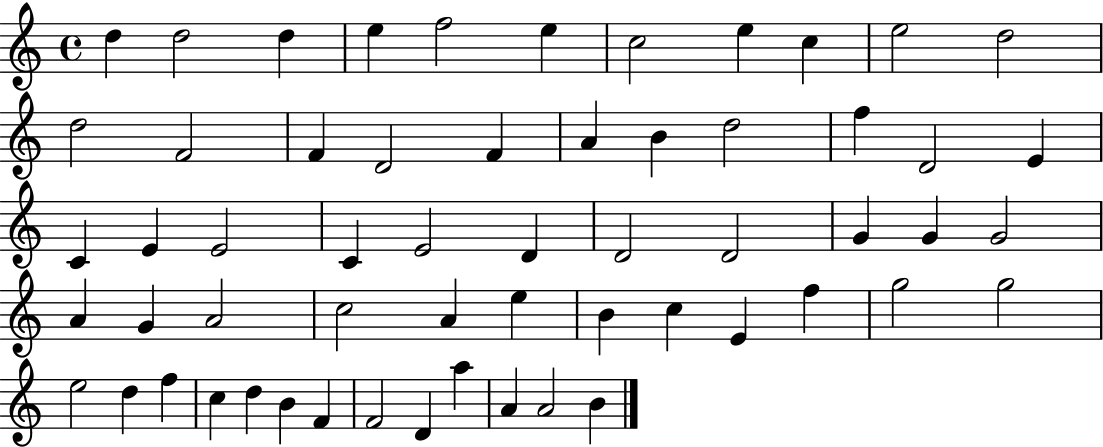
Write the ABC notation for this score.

X:1
T:
M:C
L:1/8
K:C
d2 d4 d2 | e2 f4 e2 | c4 e2 c2 | e4 d4 |
d4 F4 | F2 D4 F2 | A2 B2 d4 | f2 D4 E2 |
C2 E2 E4 | C2 E4 D2 | D4 D4 | G2 G2 G4 |
A2 G2 A4 | c4 A2 e2 | B2 c2 E2 f2 | g4 g4 |
e4 d2 f2 | c2 d2 B2 F2 | F4 D2 a2 | A2 A4 B2 |]